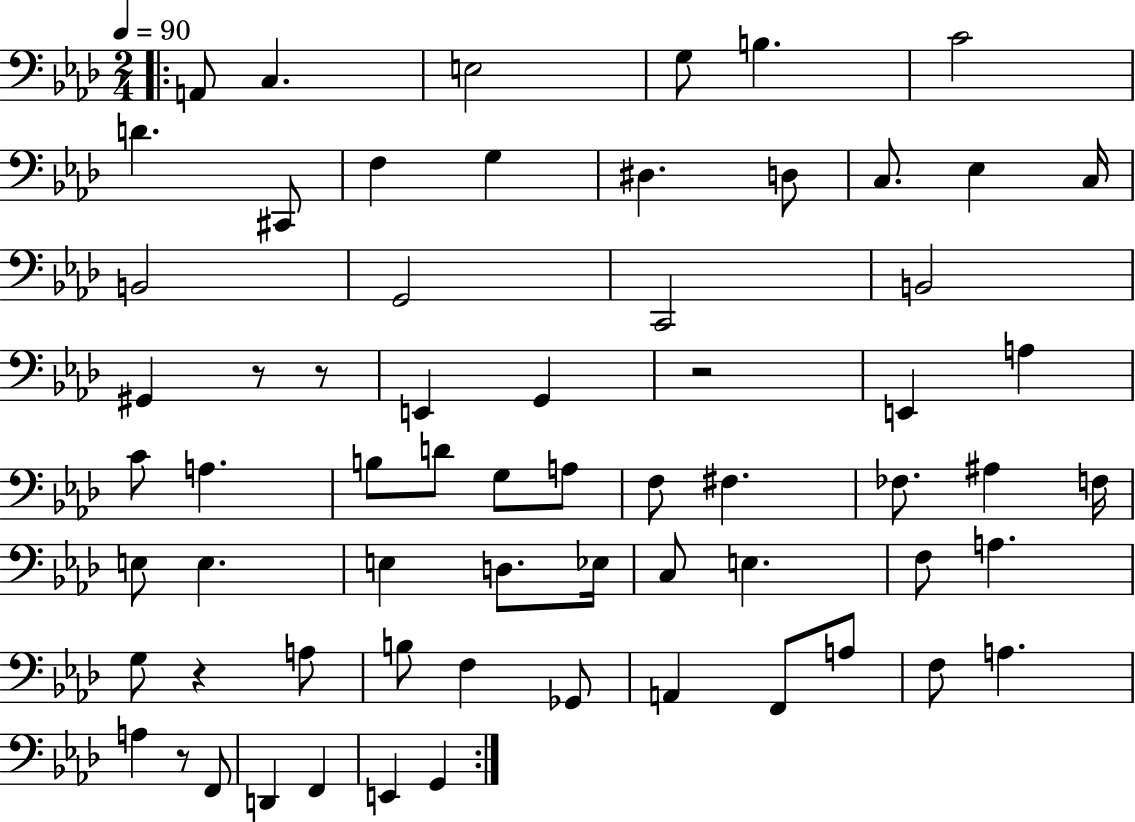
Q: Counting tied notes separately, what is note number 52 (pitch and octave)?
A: A3